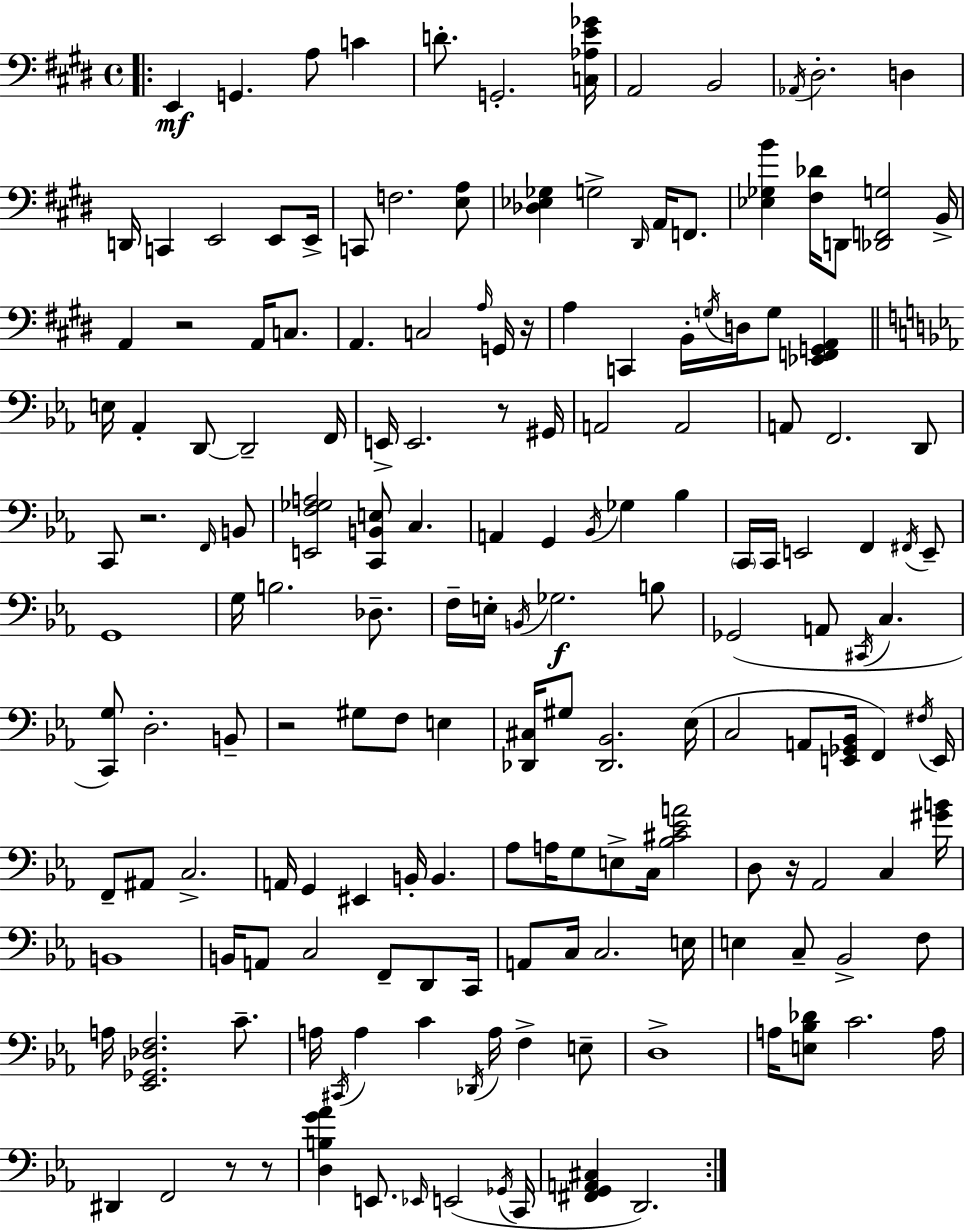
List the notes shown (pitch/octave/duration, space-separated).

E2/q G2/q. A3/e C4/q D4/e. G2/h. [C3,Ab3,E4,Gb4]/s A2/h B2/h {Ab2/s} D#3/h. D3/q D2/s C2/q E2/h E2/e E2/s C2/e F3/h. [E3,A3]/e [Db3,Eb3,Gb3]/q G3/h {D#2/s} A2/s F2/e. [Eb3,Gb3,B4]/q [F#3,Db4]/s D2/e [Db2,F2,G3]/h B2/s A2/q R/h A2/s C3/e. A2/q. C3/h {A3/s} G2/s R/s A3/q C2/q B2/s {G3/s} D3/s G3/e [Eb2,F2,G2,A2]/q E3/s Ab2/q D2/e D2/h F2/s E2/s E2/h. R/e G#2/s A2/h A2/h A2/e F2/h. D2/e C2/e R/h. {F2/s} B2/e [E2,F3,Gb3,A3]/h [C2,B2,E3]/e C3/q. A2/q G2/q {Bb2/s} Gb3/q Bb3/q C2/s C2/s E2/h F2/q {F#2/s} E2/e G2/w G3/s B3/h. Db3/e. F3/s E3/s {B2/s} Gb3/h. B3/e Gb2/h A2/e {C#2/s} C3/q. [C2,G3]/e D3/h. B2/e R/h G#3/e F3/e E3/q [Db2,C#3]/s G#3/e [Db2,Bb2]/h. Eb3/s C3/h A2/e [E2,Gb2,Bb2]/s F2/q {F#3/s} E2/s F2/e A#2/e C3/h. A2/s G2/q E#2/q B2/s B2/q. Ab3/e A3/s G3/e E3/e C3/s [Bb3,C#4,Eb4,A4]/h D3/e R/s Ab2/h C3/q [G#4,B4]/s B2/w B2/s A2/e C3/h F2/e D2/e C2/s A2/e C3/s C3/h. E3/s E3/q C3/e Bb2/h F3/e A3/s [Eb2,Gb2,Db3,F3]/h. C4/e. A3/s {C#2/s} A3/q C4/q {Db2/s} A3/s F3/q E3/e D3/w A3/s [E3,Bb3,Db4]/e C4/h. A3/s D#2/q F2/h R/e R/e [D3,B3,G4,Ab4]/q E2/e. {Eb2/s} E2/h {Gb2/s} C2/s [F#2,G2,A2,C#3]/q D2/h.